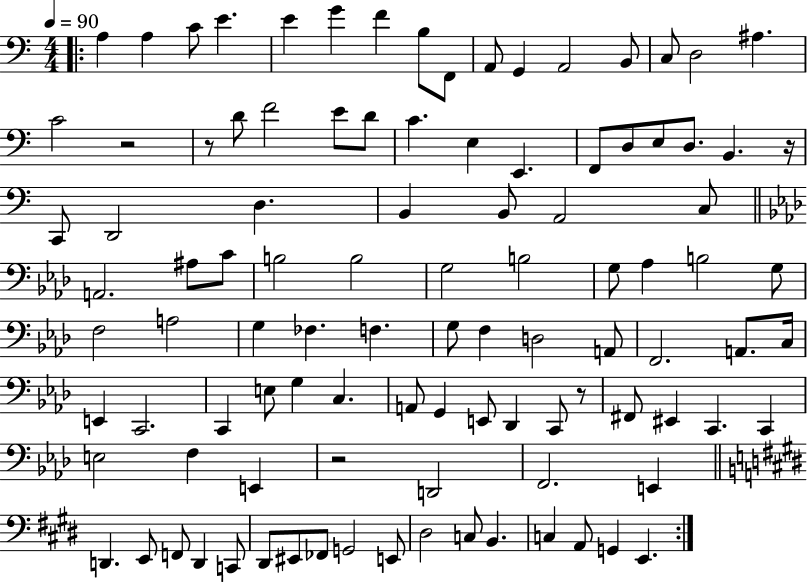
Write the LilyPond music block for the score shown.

{
  \clef bass
  \numericTimeSignature
  \time 4/4
  \key c \major
  \tempo 4 = 90
  \repeat volta 2 { \bar ".|:" a4 a4 c'8 e'4. | e'4 g'4 f'4 b8 f,8 | a,8 g,4 a,2 b,8 | c8 d2 ais4. | \break c'2 r2 | r8 d'8 f'2 e'8 d'8 | c'4. e4 e,4. | f,8 d8 e8 d8. b,4. r16 | \break c,8 d,2 d4. | b,4 b,8 a,2 c8 | \bar "||" \break \key aes \major a,2. ais8 c'8 | b2 b2 | g2 b2 | g8 aes4 b2 g8 | \break f2 a2 | g4 fes4. f4. | g8 f4 d2 a,8 | f,2. a,8. c16 | \break e,4 c,2. | c,4 e8 g4 c4. | a,8 g,4 e,8 des,4 c,8 r8 | fis,8 eis,4 c,4. c,4 | \break e2 f4 e,4 | r2 d,2 | f,2. e,4 | \bar "||" \break \key e \major d,4. e,8 f,8 d,4 c,8 | dis,8 eis,8 fes,8 g,2 e,8 | dis2 c8 b,4. | c4 a,8 g,4 e,4. | \break }
}